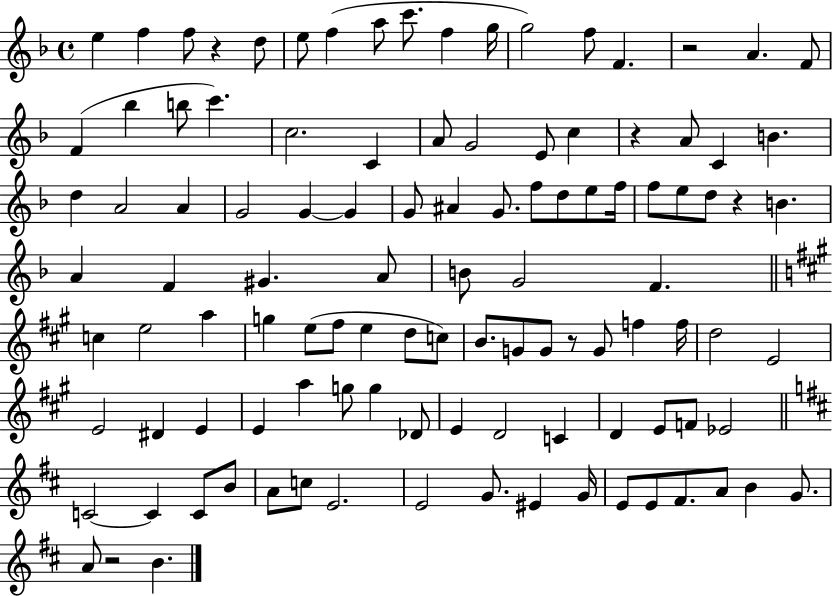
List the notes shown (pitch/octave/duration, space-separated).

E5/q F5/q F5/e R/q D5/e E5/e F5/q A5/e C6/e. F5/q G5/s G5/h F5/e F4/q. R/h A4/q. F4/e F4/q Bb5/q B5/e C6/q. C5/h. C4/q A4/e G4/h E4/e C5/q R/q A4/e C4/q B4/q. D5/q A4/h A4/q G4/h G4/q G4/q G4/e A#4/q G4/e. F5/e D5/e E5/e F5/s F5/e E5/e D5/e R/q B4/q. A4/q F4/q G#4/q. A4/e B4/e G4/h F4/q. C5/q E5/h A5/q G5/q E5/e F#5/e E5/q D5/e C5/e B4/e. G4/e G4/e R/e G4/e F5/q F5/s D5/h E4/h E4/h D#4/q E4/q E4/q A5/q G5/e G5/q Db4/e E4/q D4/h C4/q D4/q E4/e F4/e Eb4/h C4/h C4/q C4/e B4/e A4/e C5/e E4/h. E4/h G4/e. E#4/q G4/s E4/e E4/e F#4/e. A4/e B4/q G4/e. A4/e R/h B4/q.